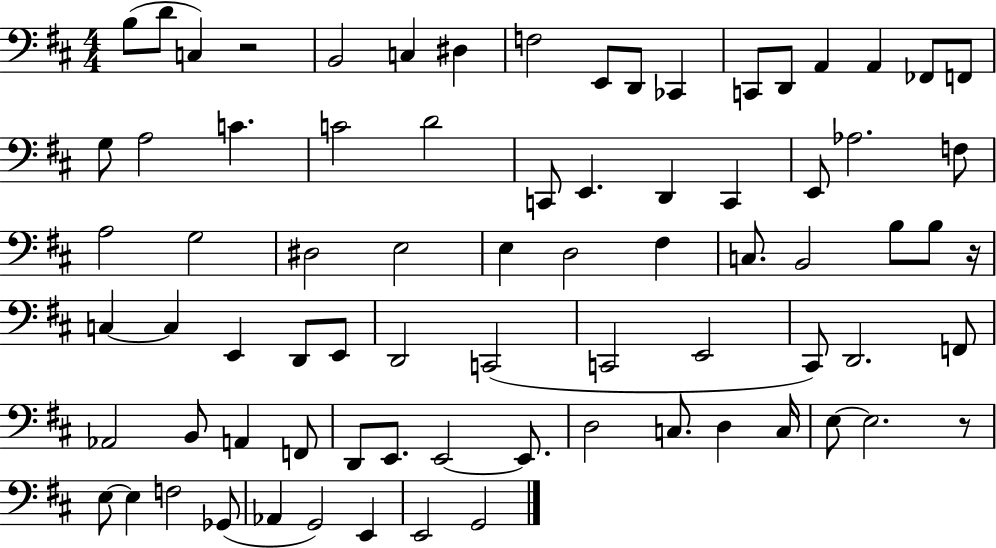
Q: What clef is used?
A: bass